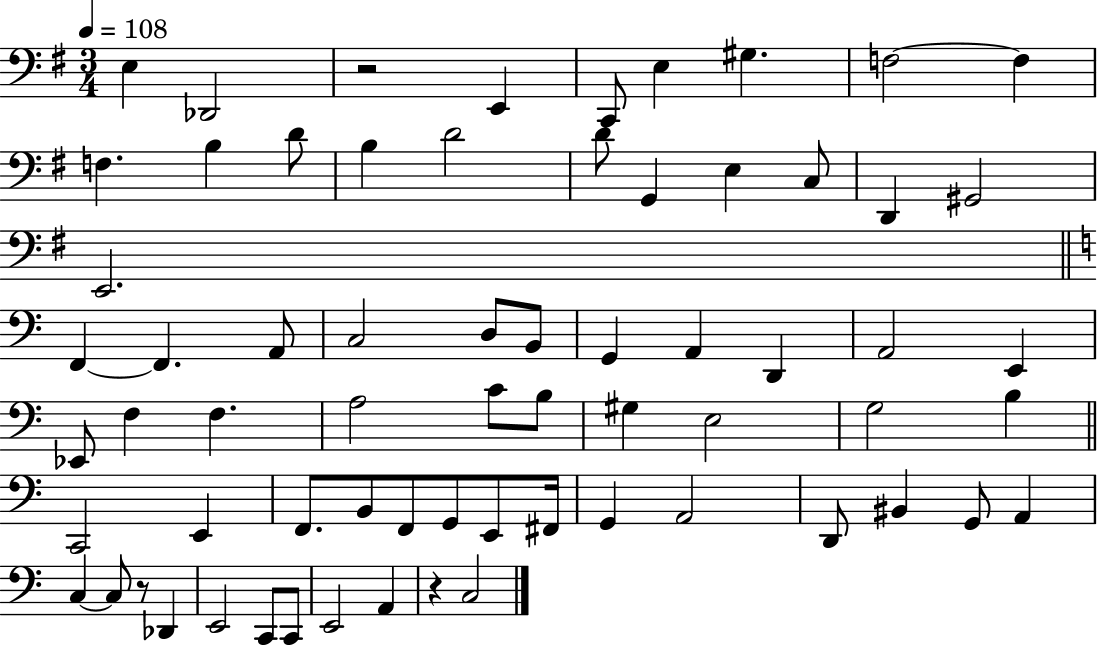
E3/q Db2/h R/h E2/q C2/e E3/q G#3/q. F3/h F3/q F3/q. B3/q D4/e B3/q D4/h D4/e G2/q E3/q C3/e D2/q G#2/h E2/h. F2/q F2/q. A2/e C3/h D3/e B2/e G2/q A2/q D2/q A2/h E2/q Eb2/e F3/q F3/q. A3/h C4/e B3/e G#3/q E3/h G3/h B3/q C2/h E2/q F2/e. B2/e F2/e G2/e E2/e F#2/s G2/q A2/h D2/e B#2/q G2/e A2/q C3/q C3/e R/e Db2/q E2/h C2/e C2/e E2/h A2/q R/q C3/h